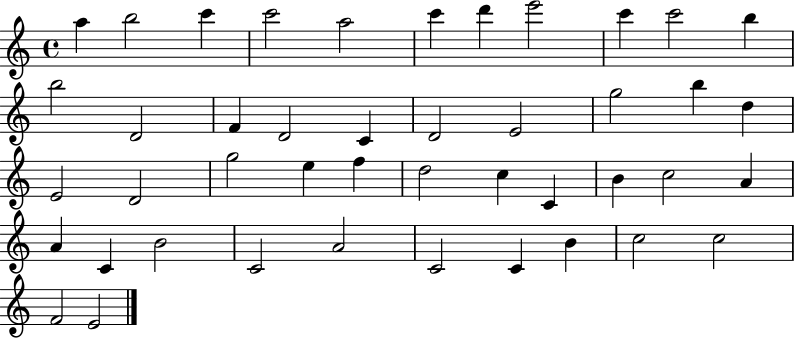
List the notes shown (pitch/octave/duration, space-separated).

A5/q B5/h C6/q C6/h A5/h C6/q D6/q E6/h C6/q C6/h B5/q B5/h D4/h F4/q D4/h C4/q D4/h E4/h G5/h B5/q D5/q E4/h D4/h G5/h E5/q F5/q D5/h C5/q C4/q B4/q C5/h A4/q A4/q C4/q B4/h C4/h A4/h C4/h C4/q B4/q C5/h C5/h F4/h E4/h